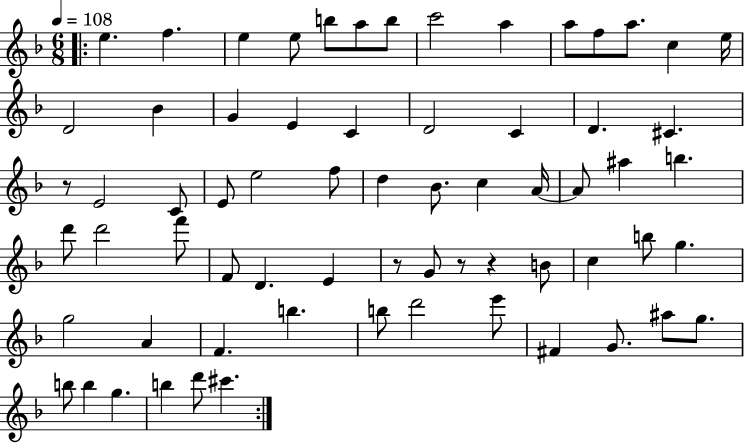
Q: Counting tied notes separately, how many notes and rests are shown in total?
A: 67